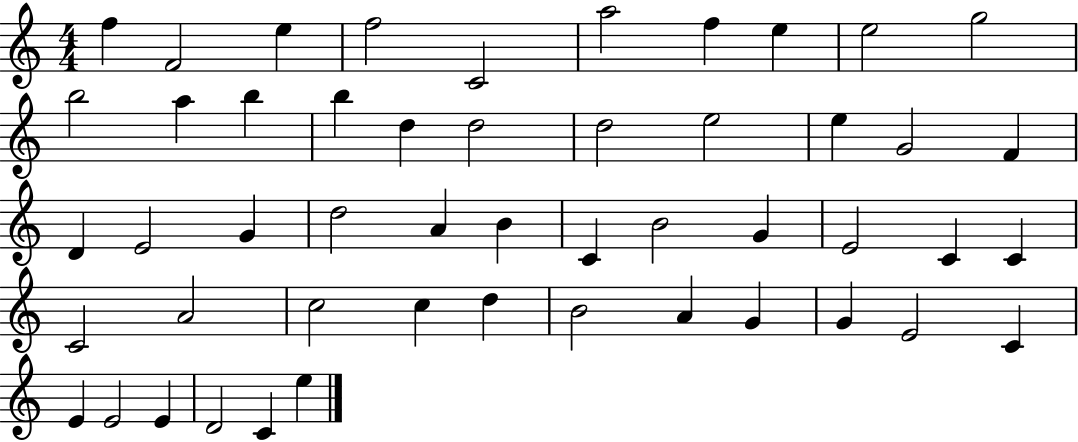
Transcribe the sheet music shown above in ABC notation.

X:1
T:
M:4/4
L:1/8
K:C
f2 F4 e2 | f4 C4 | a4 f2 e2 | e4 g4 |
b4 a2 b2 | b2 d2 d4 | d4 e4 | e2 G4 F2 |
D2 E4 G2 | d4 A2 B2 | C2 B4 G2 | E4 C2 C2 |
C4 A4 | c4 c2 d2 | B4 A2 G2 | G2 E4 C2 |
E2 E4 E2 | D4 C2 e2 |]